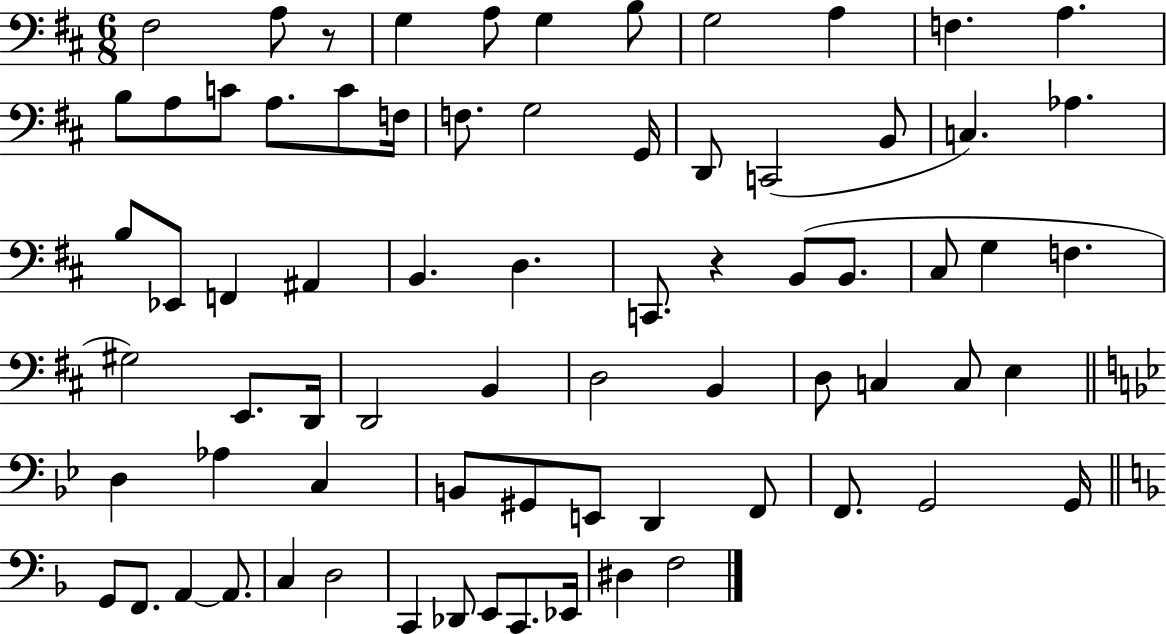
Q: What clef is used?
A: bass